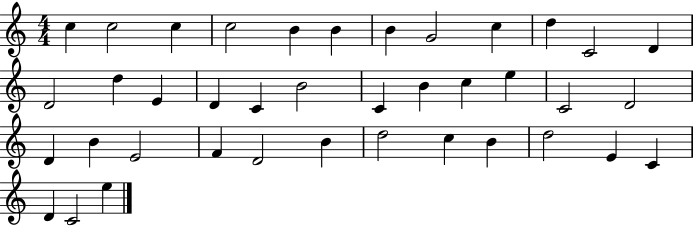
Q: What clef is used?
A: treble